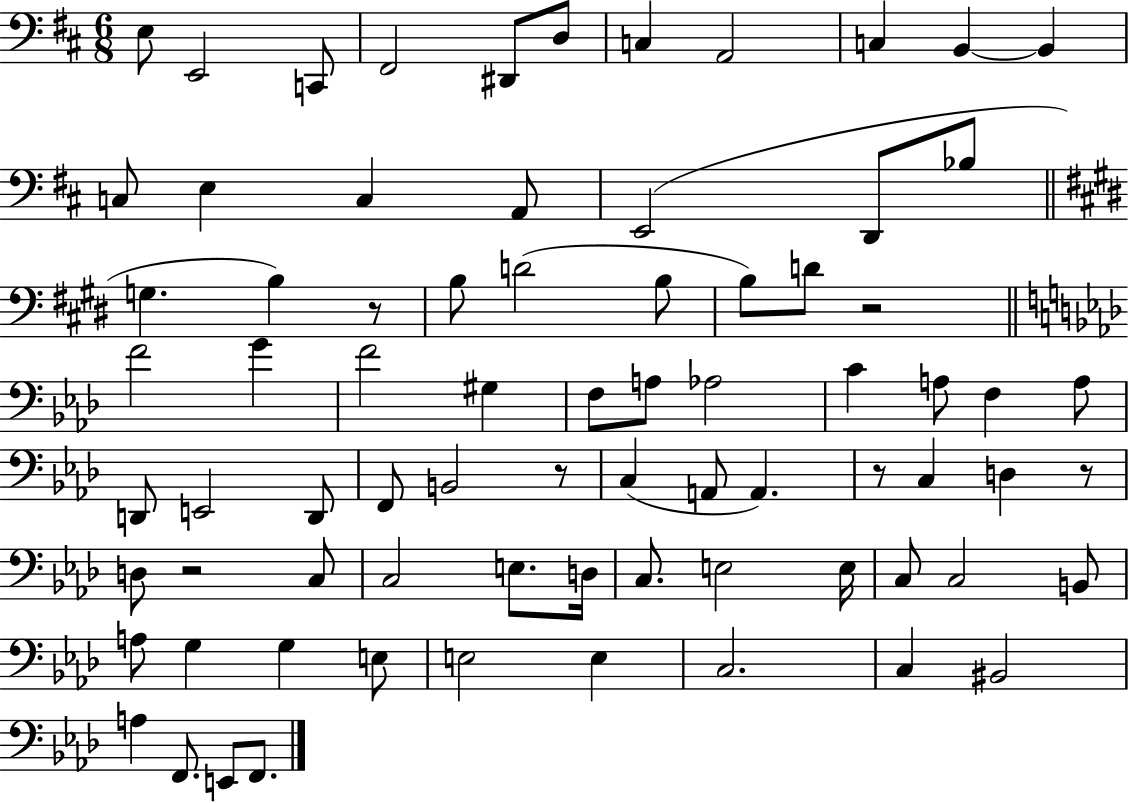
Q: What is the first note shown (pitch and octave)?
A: E3